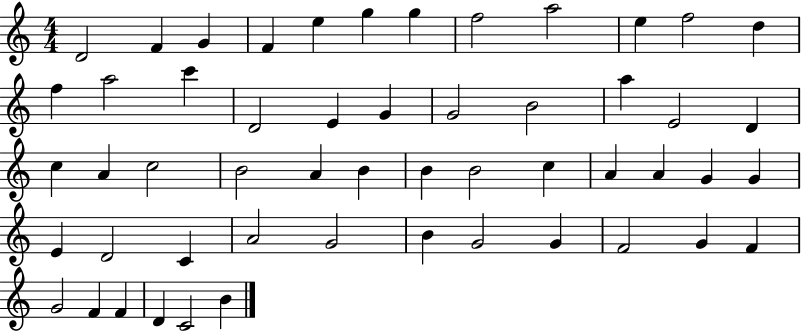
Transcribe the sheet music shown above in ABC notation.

X:1
T:
M:4/4
L:1/8
K:C
D4 F2 G2 | F2 e2 g2 g2 | f4 a4 | e2 f4 d2 |
f2 a4 c'2 | D4 E2 G2 | G4 B4 | a2 E4 D2 |
c2 A2 c4 | B4 A2 B2 | B2 B4 c2 | A2 A2 G2 G2 |
E2 D4 C2 | A4 G4 | B2 G4 G2 | F4 G2 F2 |
G4 F2 F2 | D2 C4 B2 |]